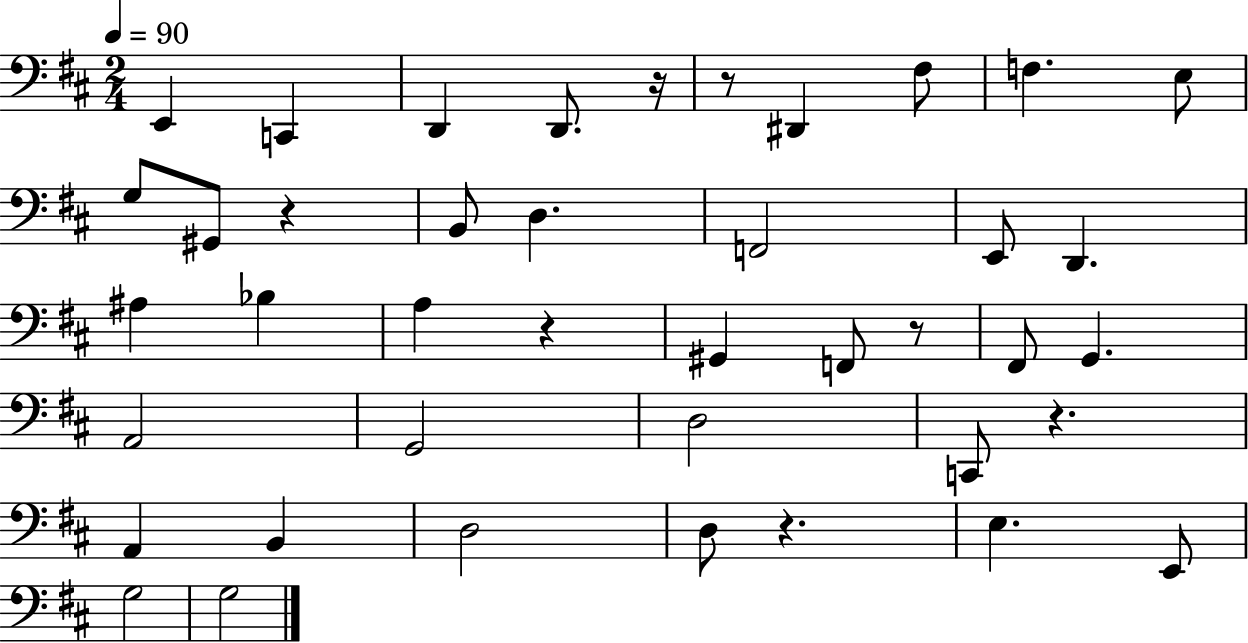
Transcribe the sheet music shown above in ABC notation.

X:1
T:
M:2/4
L:1/8
Q:1/4=90
K:D clef=bass
E,,2 =C,,2 | D,,2 D,,3/2 z/2 | z ^D,,2 F, | =F,3 E, |
G, ^G,, z2 | B,, D,3 | =F,,4 | E,, D,,3 |
^A,2 _B,2 | A,2 z2 | ^G,,2 =F,, z | F,, G,,3 |
A,,4 | G,,4 | D,4 | =C,, z3 |
A,,2 B,,2 | D,4 | D, z3 | E,3 E,, |
G,4 | G,4 |]